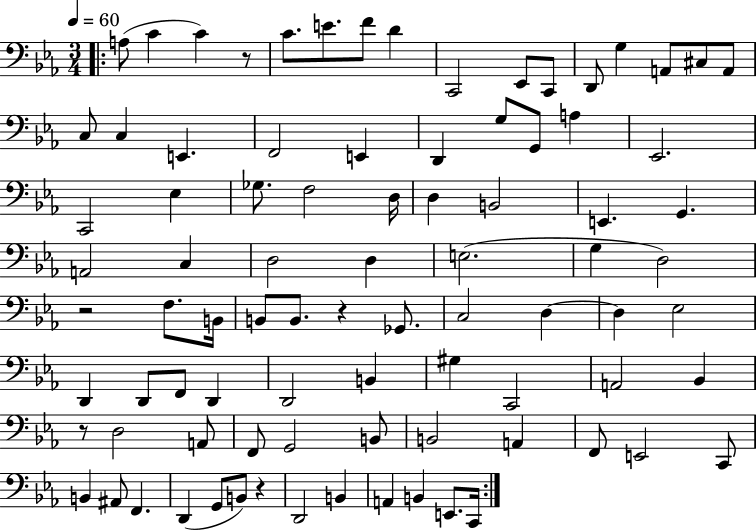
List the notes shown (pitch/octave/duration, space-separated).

A3/e C4/q C4/q R/e C4/e. E4/e. F4/e D4/q C2/h Eb2/e C2/e D2/e G3/q A2/e C#3/e A2/e C3/e C3/q E2/q. F2/h E2/q D2/q G3/e G2/e A3/q Eb2/h. C2/h Eb3/q Gb3/e. F3/h D3/s D3/q B2/h E2/q. G2/q. A2/h C3/q D3/h D3/q E3/h. G3/q D3/h R/h F3/e. B2/s B2/e B2/e. R/q Gb2/e. C3/h D3/q D3/q Eb3/h D2/q D2/e F2/e D2/q D2/h B2/q G#3/q C2/h A2/h Bb2/q R/e D3/h A2/e F2/e G2/h B2/e B2/h A2/q F2/e E2/h C2/e B2/q A#2/e F2/q. D2/q G2/e B2/e R/q D2/h B2/q A2/q B2/q E2/e. C2/s